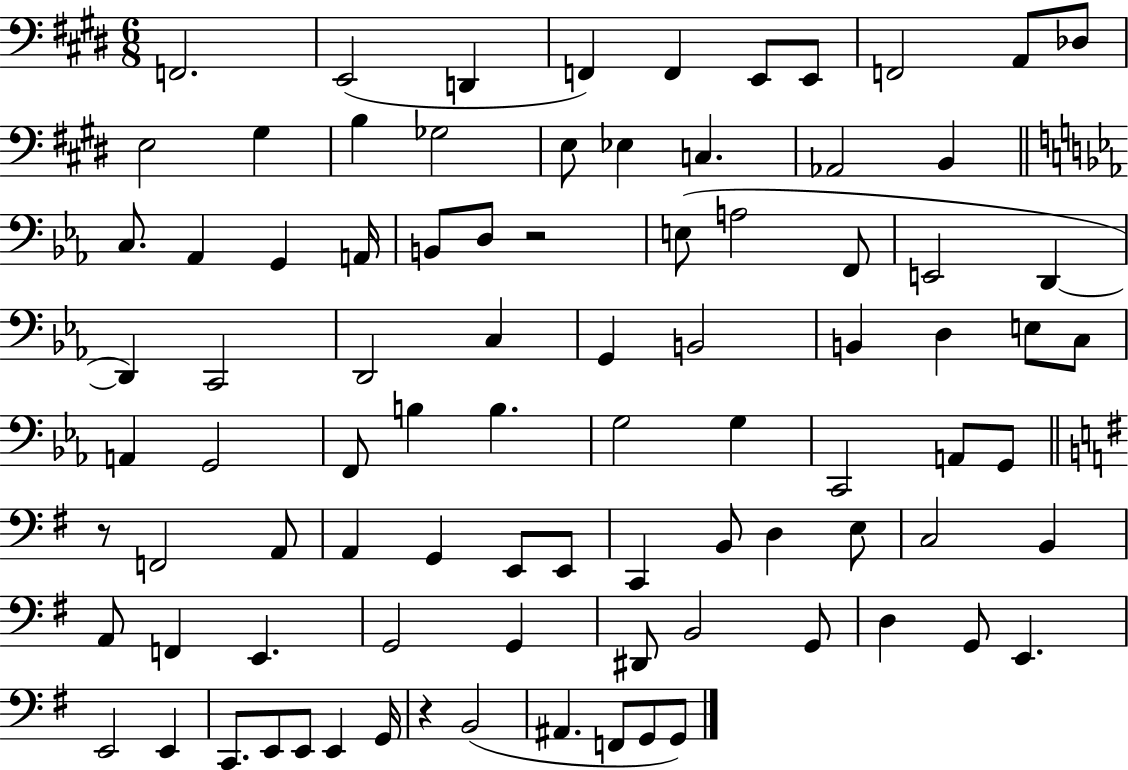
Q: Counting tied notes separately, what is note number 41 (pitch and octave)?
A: A2